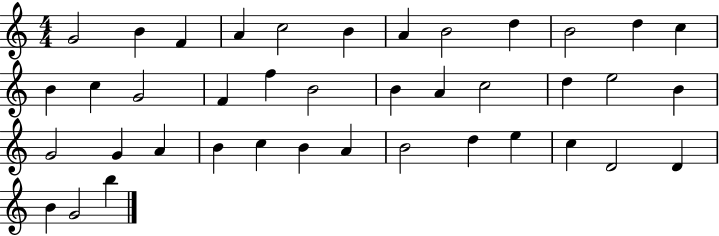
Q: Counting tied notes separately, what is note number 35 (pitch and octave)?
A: C5